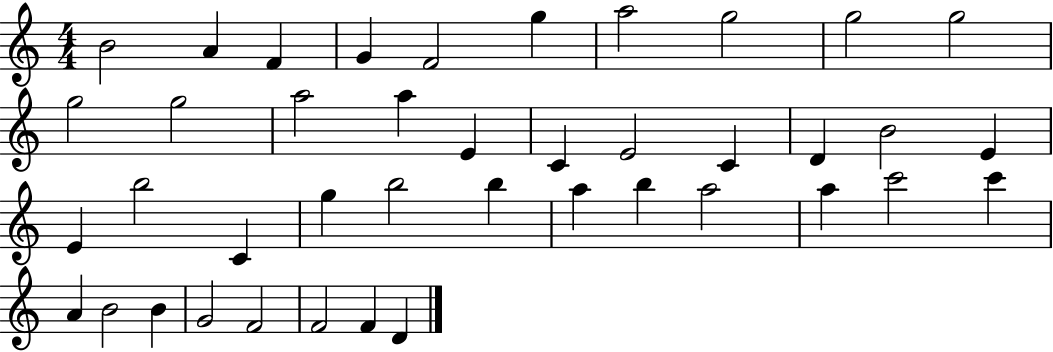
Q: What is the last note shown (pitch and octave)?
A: D4